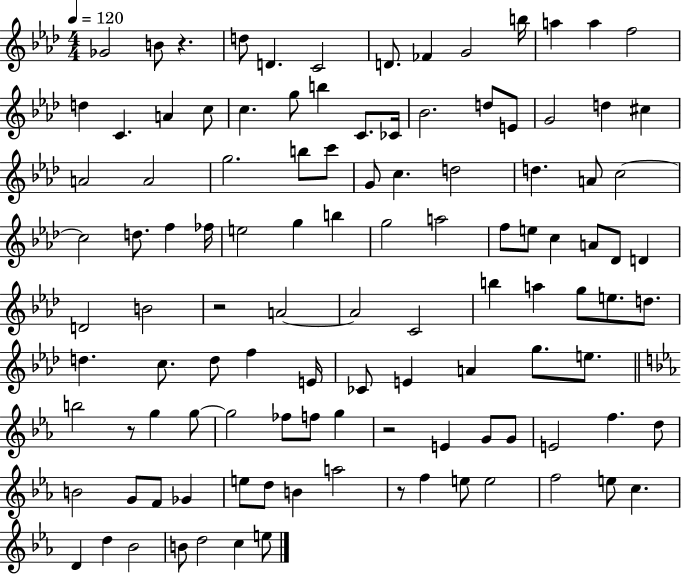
{
  \clef treble
  \numericTimeSignature
  \time 4/4
  \key aes \major
  \tempo 4 = 120
  ges'2 b'8 r4. | d''8 d'4. c'2 | d'8. fes'4 g'2 b''16 | a''4 a''4 f''2 | \break d''4 c'4. a'4 c''8 | c''4. g''8 b''4 c'8. ces'16 | bes'2. d''8 e'8 | g'2 d''4 cis''4 | \break a'2 a'2 | g''2. b''8 c'''8 | g'8 c''4. d''2 | d''4. a'8 c''2~ | \break c''2 d''8. f''4 fes''16 | e''2 g''4 b''4 | g''2 a''2 | f''8 e''8 c''4 a'8 des'8 d'4 | \break d'2 b'2 | r2 a'2~ | a'2 c'2 | b''4 a''4 g''8 e''8. d''8. | \break d''4. c''8. d''8 f''4 e'16 | ces'8 e'4 a'4 g''8. e''8. | \bar "||" \break \key ees \major b''2 r8 g''4 g''8~ | g''2 fes''8 f''8 g''4 | r2 e'4 g'8 g'8 | e'2 f''4. d''8 | \break b'2 g'8 f'8 ges'4 | e''8 d''8 b'4 a''2 | r8 f''4 e''8 e''2 | f''2 e''8 c''4. | \break d'4 d''4 bes'2 | b'8 d''2 c''4 e''8 | \bar "|."
}